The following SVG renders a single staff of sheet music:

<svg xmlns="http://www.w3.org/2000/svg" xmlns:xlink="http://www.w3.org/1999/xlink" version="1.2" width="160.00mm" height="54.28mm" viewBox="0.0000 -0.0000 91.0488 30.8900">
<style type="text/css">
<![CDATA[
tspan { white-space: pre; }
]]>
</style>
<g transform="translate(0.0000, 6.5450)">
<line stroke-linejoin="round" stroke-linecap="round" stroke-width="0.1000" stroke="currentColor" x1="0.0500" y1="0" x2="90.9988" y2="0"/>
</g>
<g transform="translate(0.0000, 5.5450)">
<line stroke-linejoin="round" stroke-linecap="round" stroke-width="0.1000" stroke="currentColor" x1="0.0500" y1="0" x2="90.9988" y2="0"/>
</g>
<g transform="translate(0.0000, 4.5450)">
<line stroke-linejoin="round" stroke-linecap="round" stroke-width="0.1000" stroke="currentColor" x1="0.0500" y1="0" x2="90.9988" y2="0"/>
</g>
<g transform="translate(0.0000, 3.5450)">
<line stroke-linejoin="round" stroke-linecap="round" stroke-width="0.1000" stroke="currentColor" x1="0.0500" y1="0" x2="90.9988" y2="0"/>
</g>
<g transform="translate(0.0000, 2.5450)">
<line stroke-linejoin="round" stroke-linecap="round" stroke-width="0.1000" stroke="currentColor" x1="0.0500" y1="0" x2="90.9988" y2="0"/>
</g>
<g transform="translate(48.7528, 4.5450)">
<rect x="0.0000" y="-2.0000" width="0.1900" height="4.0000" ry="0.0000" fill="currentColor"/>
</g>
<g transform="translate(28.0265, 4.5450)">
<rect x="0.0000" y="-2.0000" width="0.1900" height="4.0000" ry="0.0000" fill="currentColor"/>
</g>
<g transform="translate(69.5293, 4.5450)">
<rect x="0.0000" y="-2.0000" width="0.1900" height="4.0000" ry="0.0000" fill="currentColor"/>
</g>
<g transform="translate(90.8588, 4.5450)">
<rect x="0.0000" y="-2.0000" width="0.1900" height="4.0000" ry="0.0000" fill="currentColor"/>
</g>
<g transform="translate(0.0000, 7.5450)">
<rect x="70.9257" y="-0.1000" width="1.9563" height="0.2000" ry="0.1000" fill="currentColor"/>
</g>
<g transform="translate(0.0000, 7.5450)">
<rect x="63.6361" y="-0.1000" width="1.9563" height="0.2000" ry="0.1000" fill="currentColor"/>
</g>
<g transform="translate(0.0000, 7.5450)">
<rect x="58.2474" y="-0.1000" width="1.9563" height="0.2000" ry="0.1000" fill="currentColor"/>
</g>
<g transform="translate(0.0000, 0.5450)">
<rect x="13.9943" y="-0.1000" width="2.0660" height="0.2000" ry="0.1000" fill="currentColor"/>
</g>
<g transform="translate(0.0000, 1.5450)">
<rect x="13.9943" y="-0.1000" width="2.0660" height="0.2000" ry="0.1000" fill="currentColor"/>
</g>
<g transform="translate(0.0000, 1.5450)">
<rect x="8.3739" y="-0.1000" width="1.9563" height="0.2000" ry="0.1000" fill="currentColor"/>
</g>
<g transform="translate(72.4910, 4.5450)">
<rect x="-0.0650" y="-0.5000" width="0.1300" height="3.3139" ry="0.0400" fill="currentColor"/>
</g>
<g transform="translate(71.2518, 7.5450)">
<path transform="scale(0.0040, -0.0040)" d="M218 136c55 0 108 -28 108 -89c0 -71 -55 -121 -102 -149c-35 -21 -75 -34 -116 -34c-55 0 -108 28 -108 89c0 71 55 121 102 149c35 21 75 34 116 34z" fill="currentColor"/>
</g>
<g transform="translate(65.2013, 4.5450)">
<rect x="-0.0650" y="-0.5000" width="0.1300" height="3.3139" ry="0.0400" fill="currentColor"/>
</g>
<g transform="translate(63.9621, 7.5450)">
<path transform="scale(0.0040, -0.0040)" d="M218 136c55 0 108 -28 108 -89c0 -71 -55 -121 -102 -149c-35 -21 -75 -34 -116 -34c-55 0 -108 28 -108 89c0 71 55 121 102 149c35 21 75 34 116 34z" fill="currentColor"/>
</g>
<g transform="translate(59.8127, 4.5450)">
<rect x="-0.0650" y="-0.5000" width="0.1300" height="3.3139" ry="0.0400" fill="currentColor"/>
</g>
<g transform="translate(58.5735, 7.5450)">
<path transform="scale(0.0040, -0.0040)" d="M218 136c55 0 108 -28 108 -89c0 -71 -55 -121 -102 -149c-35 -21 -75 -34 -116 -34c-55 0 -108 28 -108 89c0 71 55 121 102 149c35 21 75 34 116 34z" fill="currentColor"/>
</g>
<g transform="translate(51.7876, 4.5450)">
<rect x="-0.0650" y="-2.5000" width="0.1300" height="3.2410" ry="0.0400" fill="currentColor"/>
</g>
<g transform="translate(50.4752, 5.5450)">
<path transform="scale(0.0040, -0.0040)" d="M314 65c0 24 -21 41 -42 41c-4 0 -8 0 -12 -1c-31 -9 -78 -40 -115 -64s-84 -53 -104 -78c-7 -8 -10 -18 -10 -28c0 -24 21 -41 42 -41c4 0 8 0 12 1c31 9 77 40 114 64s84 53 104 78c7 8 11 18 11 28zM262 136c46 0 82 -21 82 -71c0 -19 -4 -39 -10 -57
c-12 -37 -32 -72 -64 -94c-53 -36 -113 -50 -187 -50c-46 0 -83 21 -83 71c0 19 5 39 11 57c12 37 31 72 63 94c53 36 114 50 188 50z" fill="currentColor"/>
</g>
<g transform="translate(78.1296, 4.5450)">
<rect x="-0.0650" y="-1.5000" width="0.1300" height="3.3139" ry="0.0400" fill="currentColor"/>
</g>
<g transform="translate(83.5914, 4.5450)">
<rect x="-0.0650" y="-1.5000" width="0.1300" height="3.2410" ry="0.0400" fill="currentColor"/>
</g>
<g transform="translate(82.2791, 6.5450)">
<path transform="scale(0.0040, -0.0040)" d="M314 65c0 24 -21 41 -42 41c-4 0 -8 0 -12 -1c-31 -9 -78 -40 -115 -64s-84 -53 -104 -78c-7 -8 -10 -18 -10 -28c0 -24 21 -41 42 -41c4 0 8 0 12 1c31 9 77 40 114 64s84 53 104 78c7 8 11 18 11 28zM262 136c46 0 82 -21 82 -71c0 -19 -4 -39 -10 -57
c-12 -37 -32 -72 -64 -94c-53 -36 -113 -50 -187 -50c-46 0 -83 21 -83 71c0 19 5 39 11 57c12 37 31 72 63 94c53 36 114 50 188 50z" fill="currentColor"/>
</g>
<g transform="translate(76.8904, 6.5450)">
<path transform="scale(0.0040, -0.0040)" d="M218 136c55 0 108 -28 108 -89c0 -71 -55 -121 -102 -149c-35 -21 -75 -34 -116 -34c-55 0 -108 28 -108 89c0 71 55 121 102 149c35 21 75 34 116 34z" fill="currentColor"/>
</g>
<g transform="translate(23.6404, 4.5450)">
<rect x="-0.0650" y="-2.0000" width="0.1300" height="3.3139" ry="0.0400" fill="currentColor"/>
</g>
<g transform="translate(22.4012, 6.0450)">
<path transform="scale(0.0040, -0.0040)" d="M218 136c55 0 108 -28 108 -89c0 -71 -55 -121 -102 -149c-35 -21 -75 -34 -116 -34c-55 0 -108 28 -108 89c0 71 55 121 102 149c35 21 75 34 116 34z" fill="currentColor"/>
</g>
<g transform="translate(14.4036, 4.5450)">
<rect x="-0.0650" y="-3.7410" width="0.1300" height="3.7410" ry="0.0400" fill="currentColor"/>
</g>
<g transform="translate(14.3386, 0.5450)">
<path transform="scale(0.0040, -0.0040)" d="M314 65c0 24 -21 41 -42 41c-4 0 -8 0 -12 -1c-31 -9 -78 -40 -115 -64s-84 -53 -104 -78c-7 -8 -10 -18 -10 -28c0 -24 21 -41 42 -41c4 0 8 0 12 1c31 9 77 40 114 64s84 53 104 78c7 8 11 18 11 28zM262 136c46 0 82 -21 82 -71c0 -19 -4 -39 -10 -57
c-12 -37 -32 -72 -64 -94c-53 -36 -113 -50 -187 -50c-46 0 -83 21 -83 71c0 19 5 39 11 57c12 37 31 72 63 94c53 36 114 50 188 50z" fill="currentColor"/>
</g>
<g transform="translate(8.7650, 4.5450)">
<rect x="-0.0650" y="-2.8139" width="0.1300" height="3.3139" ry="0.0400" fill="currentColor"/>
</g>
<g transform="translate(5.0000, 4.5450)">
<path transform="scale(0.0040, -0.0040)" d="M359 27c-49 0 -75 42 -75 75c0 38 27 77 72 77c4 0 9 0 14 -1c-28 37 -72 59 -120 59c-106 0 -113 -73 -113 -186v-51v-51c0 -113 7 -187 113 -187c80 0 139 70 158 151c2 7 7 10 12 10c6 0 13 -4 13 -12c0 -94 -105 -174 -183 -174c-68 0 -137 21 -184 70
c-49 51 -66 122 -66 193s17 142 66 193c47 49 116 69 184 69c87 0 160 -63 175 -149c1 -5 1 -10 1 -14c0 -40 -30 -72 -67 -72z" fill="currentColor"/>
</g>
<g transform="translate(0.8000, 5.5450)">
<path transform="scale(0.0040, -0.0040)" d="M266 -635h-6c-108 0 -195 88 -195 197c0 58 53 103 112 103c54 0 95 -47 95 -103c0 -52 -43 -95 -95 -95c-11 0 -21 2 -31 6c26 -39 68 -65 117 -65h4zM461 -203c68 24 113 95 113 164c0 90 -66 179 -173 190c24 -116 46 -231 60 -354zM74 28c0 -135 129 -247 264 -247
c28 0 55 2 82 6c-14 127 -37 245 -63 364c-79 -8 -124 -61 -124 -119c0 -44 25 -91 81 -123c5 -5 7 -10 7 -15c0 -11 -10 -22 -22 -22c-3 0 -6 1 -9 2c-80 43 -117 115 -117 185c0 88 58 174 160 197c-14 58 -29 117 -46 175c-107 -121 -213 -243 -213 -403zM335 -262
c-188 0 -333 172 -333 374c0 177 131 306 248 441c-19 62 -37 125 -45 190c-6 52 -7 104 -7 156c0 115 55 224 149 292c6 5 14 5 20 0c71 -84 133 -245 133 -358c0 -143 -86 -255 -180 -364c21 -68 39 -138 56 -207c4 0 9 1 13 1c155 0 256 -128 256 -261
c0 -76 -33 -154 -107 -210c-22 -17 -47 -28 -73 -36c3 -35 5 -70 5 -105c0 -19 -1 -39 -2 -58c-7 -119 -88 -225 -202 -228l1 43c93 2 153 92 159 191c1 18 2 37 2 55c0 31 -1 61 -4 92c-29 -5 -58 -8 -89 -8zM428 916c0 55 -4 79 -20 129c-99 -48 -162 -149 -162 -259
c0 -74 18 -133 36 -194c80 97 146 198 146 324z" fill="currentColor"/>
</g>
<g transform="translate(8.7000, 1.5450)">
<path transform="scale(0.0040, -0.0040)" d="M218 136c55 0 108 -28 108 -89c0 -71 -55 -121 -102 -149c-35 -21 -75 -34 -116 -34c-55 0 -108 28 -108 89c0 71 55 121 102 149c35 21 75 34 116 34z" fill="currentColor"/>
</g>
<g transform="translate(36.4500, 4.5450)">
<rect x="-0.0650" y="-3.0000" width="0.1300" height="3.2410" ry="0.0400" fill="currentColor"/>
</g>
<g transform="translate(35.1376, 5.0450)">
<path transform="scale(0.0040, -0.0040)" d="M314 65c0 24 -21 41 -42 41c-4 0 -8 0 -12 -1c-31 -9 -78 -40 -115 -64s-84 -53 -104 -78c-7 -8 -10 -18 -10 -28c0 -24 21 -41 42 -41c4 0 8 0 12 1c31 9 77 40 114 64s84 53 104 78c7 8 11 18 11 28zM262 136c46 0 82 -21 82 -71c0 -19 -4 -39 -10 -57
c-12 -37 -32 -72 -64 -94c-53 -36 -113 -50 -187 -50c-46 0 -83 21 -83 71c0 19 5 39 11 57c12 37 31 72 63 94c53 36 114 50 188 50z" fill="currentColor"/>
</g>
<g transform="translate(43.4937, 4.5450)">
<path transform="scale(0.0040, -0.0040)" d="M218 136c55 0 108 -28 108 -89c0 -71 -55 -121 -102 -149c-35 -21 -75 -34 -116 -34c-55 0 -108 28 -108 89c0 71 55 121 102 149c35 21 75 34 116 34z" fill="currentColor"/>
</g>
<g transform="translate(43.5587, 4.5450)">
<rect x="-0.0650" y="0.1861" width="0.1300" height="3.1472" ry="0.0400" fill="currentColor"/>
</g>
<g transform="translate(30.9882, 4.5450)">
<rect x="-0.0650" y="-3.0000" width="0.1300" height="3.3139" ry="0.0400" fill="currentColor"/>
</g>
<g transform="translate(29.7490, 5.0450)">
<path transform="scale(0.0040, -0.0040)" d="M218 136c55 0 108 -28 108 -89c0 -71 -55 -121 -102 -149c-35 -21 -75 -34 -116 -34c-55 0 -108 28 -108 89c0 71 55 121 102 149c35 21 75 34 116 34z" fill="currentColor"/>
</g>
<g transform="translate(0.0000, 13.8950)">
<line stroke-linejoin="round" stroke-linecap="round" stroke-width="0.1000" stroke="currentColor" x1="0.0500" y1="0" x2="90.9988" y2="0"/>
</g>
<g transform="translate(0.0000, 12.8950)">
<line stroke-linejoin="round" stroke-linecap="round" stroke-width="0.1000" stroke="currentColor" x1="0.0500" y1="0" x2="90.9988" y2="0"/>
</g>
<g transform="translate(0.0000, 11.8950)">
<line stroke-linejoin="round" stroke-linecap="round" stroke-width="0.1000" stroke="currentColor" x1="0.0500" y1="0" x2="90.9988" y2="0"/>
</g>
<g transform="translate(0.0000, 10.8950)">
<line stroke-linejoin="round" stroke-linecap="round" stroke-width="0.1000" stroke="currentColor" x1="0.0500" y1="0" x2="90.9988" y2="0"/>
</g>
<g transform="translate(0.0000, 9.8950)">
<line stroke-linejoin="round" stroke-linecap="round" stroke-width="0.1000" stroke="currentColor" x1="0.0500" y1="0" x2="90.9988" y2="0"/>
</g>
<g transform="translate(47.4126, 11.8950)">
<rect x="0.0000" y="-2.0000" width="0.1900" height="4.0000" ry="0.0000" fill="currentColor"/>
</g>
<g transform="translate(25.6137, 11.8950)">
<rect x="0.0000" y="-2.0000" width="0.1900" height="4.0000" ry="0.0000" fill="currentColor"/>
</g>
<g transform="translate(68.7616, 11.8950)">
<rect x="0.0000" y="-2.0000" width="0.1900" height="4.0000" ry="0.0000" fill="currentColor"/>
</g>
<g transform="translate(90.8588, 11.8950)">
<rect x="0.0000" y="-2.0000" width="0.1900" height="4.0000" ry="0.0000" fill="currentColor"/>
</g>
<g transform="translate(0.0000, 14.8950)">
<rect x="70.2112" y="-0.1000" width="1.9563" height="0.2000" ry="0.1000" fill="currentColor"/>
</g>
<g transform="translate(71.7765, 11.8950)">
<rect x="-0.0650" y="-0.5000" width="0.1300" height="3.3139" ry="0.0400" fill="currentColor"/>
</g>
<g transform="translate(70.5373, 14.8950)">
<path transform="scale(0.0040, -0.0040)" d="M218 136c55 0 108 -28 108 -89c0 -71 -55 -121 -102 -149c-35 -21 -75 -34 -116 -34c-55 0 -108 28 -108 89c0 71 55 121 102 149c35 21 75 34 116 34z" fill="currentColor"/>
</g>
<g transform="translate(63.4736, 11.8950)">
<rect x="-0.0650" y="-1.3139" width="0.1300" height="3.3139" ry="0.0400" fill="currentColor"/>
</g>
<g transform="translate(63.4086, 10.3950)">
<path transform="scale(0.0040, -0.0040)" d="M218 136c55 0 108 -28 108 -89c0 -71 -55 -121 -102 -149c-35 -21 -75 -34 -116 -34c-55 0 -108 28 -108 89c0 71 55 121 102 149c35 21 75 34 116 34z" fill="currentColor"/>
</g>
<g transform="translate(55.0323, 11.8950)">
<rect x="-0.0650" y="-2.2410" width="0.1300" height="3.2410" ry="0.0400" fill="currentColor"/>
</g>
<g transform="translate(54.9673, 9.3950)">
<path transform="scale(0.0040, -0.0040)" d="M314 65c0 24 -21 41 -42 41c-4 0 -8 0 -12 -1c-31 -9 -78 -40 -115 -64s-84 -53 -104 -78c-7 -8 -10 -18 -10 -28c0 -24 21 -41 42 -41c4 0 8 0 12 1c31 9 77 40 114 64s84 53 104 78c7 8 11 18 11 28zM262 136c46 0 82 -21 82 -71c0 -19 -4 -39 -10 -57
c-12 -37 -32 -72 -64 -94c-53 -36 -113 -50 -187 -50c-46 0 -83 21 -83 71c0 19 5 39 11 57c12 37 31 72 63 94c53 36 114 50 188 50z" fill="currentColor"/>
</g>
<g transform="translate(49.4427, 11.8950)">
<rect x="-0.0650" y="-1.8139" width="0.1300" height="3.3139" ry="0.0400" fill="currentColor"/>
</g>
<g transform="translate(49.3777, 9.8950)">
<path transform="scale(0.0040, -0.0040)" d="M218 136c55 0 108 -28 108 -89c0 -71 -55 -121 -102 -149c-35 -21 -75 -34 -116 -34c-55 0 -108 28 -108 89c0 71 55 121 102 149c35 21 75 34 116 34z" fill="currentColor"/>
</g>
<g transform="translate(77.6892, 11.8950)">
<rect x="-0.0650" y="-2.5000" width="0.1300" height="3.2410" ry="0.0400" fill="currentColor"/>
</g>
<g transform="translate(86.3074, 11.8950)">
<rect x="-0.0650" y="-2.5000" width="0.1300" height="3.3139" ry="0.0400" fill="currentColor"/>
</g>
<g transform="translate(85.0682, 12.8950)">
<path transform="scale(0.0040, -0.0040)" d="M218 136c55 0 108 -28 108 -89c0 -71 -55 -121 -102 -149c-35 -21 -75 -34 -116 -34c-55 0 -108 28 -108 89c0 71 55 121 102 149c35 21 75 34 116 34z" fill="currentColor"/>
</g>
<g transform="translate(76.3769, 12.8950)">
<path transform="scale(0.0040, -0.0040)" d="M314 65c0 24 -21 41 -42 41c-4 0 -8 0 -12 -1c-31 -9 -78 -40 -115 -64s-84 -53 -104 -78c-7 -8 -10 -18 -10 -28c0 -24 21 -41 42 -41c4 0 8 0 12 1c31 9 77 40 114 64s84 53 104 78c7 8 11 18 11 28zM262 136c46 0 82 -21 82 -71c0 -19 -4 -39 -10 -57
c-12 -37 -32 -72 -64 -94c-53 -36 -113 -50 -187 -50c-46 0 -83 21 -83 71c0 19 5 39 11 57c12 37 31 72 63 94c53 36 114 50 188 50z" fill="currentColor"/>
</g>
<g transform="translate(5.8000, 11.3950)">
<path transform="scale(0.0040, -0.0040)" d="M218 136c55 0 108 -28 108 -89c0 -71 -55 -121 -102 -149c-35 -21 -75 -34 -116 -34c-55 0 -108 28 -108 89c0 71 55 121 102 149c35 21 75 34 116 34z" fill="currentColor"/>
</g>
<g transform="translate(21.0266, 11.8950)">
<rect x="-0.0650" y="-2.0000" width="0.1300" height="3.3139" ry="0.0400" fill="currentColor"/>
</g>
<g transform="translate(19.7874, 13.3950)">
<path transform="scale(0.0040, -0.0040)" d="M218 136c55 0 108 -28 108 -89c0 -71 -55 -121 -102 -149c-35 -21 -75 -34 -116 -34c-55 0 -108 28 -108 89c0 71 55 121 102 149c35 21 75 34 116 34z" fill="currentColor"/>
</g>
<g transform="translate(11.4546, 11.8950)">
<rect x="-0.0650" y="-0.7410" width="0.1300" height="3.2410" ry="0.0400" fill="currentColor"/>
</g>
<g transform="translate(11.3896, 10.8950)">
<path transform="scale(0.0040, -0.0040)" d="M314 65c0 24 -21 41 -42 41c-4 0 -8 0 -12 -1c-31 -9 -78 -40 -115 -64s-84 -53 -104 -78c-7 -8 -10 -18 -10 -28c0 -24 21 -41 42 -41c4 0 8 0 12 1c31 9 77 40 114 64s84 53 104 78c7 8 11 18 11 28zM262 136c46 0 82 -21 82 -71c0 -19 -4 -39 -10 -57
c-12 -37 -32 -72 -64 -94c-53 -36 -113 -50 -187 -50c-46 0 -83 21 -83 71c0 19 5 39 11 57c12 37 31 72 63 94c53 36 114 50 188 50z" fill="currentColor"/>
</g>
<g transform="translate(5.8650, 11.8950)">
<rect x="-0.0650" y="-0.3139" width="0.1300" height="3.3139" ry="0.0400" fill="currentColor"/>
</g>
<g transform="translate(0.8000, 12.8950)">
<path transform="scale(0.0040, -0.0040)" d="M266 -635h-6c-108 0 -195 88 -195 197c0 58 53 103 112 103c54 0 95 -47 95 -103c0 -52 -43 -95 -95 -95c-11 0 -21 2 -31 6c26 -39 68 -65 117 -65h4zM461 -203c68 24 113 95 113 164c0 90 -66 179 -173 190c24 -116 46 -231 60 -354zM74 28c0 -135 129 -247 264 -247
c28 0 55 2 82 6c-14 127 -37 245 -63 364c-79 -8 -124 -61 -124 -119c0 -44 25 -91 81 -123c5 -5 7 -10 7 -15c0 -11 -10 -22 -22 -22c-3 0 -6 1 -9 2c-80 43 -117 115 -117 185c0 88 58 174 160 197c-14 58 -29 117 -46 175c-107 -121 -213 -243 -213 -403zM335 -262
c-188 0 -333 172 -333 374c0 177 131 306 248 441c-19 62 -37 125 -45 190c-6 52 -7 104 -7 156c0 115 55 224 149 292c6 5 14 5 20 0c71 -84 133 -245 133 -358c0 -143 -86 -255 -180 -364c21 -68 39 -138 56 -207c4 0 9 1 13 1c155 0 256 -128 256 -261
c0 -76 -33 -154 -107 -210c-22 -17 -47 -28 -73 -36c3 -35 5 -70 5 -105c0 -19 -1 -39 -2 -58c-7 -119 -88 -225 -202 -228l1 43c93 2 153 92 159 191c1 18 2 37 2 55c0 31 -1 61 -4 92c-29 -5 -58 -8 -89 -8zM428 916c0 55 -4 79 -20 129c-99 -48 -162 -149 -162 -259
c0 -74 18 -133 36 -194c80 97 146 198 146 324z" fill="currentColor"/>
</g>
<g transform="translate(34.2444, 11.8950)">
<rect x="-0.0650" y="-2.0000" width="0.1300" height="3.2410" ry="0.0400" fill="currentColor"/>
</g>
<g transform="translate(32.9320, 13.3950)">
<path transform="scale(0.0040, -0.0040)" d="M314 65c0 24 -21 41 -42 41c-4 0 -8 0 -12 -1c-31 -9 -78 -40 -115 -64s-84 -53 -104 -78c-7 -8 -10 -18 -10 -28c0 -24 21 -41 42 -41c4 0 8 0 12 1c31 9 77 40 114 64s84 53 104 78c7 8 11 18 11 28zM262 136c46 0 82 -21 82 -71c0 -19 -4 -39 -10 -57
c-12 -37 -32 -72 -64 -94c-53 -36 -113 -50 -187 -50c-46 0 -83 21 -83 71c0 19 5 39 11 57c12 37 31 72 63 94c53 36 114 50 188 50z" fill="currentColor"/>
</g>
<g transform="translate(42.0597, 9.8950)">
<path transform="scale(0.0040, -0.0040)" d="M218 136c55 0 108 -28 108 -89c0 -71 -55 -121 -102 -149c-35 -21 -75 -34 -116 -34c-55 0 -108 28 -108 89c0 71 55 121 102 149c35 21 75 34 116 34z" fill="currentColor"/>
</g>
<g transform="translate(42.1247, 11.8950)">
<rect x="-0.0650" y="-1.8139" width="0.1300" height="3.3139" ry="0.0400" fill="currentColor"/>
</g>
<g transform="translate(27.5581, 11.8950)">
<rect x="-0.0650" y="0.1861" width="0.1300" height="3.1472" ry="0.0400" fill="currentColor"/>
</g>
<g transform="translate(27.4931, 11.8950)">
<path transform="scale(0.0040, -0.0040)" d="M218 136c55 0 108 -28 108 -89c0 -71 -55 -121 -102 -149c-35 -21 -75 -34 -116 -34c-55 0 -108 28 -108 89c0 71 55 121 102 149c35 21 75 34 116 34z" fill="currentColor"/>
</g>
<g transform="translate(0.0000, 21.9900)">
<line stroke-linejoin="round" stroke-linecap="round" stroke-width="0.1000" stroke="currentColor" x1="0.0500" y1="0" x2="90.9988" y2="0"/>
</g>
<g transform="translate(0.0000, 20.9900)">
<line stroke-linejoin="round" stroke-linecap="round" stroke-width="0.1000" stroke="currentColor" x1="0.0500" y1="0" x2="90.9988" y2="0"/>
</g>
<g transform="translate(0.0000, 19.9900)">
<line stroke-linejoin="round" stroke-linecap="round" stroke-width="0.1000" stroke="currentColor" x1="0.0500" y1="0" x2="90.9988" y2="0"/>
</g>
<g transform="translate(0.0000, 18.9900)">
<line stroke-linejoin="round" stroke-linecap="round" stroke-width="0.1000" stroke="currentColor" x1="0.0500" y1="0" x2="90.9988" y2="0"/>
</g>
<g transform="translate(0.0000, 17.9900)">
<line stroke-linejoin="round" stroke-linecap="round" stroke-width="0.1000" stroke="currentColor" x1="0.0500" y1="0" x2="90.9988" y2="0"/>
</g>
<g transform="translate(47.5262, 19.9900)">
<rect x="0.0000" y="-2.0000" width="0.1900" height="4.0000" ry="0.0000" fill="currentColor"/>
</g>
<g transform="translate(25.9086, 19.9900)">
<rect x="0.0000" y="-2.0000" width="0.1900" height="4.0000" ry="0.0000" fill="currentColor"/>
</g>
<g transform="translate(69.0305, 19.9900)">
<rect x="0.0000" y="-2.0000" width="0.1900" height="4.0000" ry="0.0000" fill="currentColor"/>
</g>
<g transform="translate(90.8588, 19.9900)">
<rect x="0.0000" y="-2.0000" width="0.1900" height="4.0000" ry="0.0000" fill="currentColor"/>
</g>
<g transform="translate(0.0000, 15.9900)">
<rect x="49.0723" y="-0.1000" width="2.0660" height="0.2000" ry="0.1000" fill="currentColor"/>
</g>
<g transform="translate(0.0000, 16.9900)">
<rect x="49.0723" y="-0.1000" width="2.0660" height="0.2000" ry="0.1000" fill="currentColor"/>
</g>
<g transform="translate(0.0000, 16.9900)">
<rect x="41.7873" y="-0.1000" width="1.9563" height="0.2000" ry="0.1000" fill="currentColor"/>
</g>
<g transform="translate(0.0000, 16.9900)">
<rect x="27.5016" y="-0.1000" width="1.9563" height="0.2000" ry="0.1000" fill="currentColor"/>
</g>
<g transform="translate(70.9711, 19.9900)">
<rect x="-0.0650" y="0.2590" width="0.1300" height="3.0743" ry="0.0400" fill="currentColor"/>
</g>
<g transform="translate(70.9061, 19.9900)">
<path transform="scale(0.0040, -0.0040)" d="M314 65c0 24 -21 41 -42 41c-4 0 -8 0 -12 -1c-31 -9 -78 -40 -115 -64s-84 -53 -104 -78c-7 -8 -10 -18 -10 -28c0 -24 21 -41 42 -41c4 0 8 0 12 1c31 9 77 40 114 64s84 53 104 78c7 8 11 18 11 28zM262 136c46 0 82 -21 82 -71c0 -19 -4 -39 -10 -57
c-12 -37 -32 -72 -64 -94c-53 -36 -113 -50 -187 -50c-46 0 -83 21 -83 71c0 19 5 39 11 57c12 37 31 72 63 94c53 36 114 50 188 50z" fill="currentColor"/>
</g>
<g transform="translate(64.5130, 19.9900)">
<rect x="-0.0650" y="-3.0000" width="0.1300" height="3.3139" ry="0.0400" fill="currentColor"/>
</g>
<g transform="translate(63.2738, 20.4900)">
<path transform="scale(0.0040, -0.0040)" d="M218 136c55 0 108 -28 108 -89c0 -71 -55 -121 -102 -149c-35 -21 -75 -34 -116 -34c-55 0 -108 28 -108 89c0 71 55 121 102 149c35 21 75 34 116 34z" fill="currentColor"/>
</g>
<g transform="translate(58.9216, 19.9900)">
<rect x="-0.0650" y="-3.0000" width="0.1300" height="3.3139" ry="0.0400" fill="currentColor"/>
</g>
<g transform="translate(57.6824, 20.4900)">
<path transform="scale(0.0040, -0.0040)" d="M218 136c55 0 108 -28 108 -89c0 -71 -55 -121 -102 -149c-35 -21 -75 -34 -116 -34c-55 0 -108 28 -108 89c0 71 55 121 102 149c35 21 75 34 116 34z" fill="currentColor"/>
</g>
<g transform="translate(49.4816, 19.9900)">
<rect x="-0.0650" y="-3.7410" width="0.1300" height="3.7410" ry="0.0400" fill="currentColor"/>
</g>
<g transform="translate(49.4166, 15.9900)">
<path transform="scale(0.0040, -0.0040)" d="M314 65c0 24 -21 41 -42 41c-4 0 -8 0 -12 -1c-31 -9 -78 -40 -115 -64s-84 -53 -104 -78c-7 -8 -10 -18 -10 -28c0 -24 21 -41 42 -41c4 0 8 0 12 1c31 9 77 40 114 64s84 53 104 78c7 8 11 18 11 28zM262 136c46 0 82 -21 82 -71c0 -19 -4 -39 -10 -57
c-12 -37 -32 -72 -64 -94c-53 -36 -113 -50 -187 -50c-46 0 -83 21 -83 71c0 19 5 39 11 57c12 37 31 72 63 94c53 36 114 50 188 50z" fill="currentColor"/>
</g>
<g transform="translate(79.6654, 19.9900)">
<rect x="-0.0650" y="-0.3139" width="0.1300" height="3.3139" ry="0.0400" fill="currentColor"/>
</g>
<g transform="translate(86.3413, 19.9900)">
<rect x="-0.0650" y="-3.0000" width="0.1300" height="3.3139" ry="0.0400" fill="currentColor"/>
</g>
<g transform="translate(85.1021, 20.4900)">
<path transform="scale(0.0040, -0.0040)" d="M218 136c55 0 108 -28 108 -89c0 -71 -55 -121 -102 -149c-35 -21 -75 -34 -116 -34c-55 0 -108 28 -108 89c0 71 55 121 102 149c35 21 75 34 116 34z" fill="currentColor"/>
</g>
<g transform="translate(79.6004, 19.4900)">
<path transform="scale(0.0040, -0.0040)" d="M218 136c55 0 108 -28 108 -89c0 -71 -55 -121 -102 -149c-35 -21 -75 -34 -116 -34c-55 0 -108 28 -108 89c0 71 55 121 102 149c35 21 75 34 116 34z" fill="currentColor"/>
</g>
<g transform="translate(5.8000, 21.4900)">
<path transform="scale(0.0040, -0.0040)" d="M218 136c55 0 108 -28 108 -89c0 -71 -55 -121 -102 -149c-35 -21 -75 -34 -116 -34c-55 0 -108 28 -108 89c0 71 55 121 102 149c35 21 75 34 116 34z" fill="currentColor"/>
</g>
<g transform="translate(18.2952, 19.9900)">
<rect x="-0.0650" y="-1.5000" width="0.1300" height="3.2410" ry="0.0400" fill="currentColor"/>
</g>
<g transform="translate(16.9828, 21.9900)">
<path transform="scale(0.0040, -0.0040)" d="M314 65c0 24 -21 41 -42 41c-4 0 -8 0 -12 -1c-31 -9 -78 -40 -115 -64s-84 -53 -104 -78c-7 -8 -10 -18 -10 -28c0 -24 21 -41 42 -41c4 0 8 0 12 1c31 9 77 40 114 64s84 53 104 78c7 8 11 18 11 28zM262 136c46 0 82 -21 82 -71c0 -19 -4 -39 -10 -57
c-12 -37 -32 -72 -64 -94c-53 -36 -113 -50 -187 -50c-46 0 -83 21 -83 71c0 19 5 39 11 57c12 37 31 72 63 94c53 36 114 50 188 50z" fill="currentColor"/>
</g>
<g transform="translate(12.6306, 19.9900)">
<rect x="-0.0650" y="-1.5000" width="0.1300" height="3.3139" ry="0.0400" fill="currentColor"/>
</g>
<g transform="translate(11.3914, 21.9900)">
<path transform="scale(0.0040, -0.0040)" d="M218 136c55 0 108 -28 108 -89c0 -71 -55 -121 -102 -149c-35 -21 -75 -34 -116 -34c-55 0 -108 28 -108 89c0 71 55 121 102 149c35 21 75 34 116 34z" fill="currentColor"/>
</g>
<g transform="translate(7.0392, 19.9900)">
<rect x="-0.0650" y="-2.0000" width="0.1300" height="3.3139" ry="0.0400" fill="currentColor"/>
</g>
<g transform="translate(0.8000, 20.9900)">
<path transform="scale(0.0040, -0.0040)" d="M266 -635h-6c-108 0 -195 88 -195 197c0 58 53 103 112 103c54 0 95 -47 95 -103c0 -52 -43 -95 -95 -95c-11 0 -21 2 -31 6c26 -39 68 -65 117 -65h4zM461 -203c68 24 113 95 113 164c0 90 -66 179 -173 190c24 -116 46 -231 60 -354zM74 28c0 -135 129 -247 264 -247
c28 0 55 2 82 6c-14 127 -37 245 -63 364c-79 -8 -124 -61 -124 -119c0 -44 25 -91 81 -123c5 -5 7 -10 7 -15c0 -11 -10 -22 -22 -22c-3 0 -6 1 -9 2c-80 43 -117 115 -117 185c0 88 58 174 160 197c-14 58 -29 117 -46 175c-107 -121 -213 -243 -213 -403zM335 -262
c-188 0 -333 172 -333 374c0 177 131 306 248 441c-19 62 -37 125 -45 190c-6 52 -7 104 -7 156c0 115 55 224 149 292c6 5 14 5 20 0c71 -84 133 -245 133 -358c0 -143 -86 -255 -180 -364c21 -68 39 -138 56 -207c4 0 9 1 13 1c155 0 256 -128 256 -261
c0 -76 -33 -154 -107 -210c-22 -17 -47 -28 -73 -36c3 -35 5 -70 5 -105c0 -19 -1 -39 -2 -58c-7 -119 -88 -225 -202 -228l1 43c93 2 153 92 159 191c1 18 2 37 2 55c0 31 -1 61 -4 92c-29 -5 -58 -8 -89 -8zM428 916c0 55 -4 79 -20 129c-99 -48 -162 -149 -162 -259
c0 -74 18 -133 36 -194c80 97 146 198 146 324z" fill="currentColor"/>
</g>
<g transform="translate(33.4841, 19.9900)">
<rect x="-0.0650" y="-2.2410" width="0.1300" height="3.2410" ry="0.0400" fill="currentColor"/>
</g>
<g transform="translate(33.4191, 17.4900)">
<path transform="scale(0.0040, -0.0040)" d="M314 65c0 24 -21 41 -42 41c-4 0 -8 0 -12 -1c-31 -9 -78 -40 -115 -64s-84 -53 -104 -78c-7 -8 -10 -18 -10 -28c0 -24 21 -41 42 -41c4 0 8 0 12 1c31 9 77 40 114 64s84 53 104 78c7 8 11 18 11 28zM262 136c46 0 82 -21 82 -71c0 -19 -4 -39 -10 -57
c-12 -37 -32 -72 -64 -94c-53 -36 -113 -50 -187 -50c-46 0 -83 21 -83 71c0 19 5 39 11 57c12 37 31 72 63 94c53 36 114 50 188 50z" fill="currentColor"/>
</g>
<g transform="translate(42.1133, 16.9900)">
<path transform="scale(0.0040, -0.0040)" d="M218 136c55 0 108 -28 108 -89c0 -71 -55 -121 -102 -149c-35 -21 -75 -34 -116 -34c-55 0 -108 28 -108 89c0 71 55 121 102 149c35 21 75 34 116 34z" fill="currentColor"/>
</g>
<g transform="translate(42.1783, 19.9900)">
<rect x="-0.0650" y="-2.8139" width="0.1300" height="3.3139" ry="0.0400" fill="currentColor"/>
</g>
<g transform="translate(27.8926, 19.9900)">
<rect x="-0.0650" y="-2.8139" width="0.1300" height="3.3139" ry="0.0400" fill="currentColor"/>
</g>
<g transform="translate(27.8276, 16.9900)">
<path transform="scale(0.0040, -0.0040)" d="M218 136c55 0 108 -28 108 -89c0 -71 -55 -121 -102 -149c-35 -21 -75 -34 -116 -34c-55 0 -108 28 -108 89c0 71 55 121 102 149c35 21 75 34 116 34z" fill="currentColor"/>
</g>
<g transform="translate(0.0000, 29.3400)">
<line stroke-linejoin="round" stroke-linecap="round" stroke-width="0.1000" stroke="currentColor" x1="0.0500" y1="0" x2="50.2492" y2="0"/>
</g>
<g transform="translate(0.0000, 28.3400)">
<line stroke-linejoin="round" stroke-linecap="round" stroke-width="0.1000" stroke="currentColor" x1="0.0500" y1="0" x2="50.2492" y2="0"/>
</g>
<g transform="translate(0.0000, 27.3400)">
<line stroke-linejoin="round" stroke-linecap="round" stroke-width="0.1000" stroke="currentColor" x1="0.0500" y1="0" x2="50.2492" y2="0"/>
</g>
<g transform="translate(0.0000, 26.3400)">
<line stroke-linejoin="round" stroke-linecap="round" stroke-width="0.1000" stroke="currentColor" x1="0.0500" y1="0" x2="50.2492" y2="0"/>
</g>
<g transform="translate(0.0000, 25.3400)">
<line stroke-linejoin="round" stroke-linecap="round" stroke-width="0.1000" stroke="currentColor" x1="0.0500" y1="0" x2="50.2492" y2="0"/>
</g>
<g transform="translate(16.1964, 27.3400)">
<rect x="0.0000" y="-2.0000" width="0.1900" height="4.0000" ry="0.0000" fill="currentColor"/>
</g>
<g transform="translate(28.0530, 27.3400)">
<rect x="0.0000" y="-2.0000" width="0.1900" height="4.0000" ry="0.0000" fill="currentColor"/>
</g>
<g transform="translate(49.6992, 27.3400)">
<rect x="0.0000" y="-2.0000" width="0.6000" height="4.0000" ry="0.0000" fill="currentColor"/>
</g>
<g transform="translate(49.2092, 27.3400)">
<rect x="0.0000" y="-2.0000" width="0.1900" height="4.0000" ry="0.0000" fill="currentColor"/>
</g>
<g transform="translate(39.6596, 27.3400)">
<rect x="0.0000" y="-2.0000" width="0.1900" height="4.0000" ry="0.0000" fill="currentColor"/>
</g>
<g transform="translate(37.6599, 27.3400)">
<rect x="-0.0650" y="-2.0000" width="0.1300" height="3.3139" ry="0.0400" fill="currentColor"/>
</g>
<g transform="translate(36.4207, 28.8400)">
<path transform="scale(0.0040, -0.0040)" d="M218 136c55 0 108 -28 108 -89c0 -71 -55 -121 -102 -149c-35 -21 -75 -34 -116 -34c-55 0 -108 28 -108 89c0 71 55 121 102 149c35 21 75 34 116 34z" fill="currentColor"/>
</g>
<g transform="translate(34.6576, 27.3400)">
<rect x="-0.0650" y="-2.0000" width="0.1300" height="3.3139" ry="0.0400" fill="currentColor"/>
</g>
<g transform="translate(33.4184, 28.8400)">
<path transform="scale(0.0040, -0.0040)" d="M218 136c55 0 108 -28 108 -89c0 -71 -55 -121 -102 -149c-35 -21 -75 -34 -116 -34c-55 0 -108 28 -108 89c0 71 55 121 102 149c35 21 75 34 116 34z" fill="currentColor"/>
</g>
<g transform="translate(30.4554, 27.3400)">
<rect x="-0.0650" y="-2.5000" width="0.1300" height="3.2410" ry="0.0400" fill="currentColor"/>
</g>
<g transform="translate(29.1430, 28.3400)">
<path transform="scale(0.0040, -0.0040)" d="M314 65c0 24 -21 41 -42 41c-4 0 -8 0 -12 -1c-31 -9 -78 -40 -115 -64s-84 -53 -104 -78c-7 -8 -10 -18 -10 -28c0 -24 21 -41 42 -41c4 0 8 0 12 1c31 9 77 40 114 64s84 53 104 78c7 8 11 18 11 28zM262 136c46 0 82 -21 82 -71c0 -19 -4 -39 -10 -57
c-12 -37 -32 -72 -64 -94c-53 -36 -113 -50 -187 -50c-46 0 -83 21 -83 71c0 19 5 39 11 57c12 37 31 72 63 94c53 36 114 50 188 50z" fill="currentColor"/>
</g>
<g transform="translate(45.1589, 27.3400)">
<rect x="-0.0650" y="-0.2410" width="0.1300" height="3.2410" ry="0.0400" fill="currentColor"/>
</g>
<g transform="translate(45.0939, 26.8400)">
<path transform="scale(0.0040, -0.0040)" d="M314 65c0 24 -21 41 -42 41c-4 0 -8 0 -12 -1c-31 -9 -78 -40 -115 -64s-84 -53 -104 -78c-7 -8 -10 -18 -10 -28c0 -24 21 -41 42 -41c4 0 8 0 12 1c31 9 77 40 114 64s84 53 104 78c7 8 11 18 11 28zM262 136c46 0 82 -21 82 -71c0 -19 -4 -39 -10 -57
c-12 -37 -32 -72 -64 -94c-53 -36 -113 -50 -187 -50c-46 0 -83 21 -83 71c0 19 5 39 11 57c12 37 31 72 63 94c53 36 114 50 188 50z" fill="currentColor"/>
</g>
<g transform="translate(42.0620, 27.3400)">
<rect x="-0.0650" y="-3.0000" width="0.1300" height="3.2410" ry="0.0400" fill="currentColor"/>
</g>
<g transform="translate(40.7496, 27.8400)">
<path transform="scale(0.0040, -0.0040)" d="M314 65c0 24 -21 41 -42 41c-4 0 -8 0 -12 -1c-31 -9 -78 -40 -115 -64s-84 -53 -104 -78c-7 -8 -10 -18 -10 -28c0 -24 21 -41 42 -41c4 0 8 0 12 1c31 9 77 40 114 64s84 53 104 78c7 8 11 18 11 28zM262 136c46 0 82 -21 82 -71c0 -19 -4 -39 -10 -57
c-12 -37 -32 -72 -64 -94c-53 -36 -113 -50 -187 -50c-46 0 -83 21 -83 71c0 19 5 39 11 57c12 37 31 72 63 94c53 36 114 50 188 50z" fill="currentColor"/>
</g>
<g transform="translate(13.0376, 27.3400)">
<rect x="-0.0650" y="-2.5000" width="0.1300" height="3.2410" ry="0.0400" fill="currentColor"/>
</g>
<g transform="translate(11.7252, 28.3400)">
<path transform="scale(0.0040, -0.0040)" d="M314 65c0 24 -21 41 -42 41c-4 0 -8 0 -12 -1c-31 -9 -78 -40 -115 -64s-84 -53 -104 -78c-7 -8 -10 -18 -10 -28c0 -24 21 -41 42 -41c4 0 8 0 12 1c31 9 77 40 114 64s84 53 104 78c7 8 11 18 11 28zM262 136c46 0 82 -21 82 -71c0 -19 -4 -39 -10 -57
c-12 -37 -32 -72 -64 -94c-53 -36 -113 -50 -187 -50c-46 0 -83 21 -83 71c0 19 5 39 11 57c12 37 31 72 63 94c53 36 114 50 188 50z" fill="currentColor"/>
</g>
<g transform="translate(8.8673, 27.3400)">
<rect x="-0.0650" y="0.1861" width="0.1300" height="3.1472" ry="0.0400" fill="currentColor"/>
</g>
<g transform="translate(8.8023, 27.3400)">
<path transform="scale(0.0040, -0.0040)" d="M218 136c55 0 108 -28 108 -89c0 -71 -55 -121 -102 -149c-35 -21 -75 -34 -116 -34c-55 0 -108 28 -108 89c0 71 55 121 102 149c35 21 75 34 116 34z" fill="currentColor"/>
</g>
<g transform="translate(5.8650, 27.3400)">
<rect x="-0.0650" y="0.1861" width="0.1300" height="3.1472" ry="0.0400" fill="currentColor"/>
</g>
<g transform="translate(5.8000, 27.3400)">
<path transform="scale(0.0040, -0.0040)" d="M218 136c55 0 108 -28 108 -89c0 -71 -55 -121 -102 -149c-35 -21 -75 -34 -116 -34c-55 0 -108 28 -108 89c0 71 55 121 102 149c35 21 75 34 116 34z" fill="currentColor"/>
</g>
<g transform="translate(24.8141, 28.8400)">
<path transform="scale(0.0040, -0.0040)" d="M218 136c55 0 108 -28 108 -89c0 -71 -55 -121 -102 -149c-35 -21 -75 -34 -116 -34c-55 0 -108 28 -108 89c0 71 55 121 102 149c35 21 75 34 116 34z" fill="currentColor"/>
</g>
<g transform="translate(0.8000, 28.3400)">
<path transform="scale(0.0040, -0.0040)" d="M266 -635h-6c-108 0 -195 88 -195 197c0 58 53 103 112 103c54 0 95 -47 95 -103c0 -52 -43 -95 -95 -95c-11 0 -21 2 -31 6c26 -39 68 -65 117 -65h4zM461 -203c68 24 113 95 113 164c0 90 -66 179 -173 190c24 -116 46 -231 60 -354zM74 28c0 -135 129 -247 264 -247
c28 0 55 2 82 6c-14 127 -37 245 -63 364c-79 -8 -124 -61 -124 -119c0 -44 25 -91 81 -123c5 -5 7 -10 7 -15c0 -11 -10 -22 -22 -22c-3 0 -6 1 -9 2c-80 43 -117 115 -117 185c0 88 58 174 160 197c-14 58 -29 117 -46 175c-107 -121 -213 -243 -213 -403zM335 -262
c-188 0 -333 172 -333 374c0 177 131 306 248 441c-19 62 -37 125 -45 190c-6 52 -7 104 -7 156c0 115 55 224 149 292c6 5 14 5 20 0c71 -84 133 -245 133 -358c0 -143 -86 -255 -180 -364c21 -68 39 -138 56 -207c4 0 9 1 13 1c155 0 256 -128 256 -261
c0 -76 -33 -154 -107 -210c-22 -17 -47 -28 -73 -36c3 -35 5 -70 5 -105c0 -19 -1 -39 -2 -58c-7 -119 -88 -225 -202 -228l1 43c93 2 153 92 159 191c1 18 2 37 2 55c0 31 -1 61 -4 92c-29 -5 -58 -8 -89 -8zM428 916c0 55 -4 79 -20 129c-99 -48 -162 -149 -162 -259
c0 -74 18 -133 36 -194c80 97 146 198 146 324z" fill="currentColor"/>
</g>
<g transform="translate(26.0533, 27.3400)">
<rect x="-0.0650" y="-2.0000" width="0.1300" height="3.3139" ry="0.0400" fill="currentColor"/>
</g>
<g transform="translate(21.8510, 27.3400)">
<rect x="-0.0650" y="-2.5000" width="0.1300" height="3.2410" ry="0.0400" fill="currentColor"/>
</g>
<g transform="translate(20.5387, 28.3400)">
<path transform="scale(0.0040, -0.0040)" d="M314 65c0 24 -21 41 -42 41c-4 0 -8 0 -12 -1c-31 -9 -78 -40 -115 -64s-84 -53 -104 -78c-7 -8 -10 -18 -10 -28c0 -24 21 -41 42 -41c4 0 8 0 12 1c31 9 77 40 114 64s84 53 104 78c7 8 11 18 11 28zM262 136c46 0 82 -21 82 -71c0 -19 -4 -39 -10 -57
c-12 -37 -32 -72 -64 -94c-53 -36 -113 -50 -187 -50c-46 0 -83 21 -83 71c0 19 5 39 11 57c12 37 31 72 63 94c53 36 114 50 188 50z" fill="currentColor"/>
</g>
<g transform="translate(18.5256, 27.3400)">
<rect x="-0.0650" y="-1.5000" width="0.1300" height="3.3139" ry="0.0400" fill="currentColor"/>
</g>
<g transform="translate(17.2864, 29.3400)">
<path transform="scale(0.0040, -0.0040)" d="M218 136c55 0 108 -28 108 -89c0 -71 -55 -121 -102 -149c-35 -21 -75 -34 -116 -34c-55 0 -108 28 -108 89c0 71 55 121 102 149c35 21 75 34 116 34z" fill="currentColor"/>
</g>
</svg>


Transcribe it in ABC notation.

X:1
T:
M:C
L:1/8
K:C
a2 c'4 F2 | A2 A4 B2 | G4 C2 C2 | C2 E2 E4 |
c2 d4 F2 | B2 F4 f2 | f2 g4 e2 | C2 G4 G2 |
F2 E2 E4 | a2 g4 a2 | c'4 A2 A2 | B4 c2 A2 |
B2 B2 G4 | E2 G4 F2 | G4 F2 F2 | A4 c4 |]